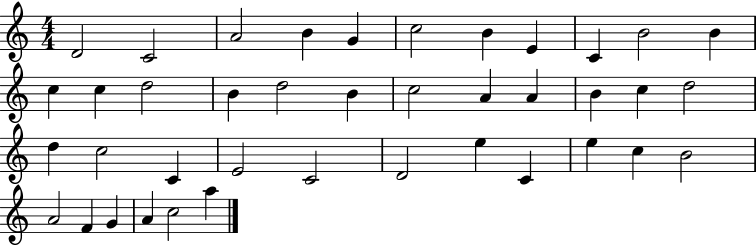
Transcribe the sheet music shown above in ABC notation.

X:1
T:
M:4/4
L:1/8
K:C
D4 C4 | A4 B2 G2 | c4 B2 E2 | C2 B4 B2 |
c2 c2 d4 | B2 d4 B2 | c4 A2 A2 | B2 c2 d4 |
d2 c4 C2 | E4 C4 | D4 e2 C2 | e2 c2 B4 |
A4 F2 G2 | A2 c4 a2 |]